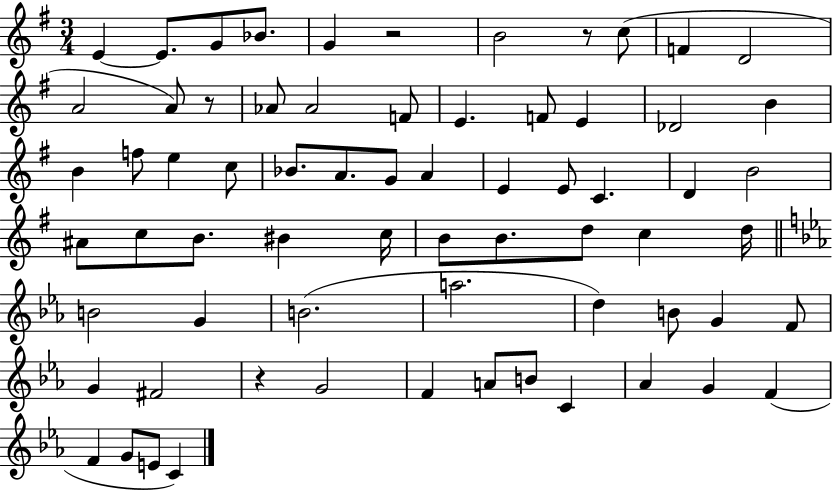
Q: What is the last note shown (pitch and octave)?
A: C4